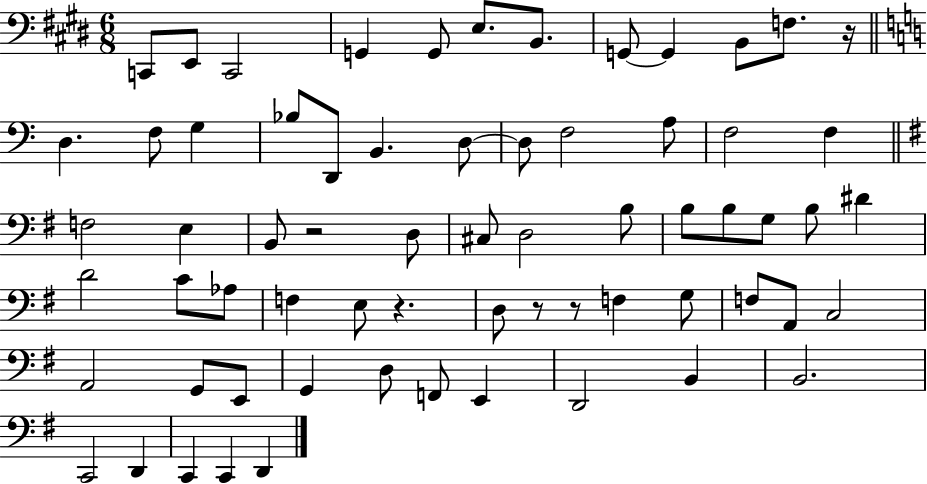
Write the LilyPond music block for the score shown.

{
  \clef bass
  \numericTimeSignature
  \time 6/8
  \key e \major
  c,8 e,8 c,2 | g,4 g,8 e8. b,8. | g,8~ g,4 b,8 f8. r16 | \bar "||" \break \key a \minor d4. f8 g4 | bes8 d,8 b,4. d8~ | d8 f2 a8 | f2 f4 | \break \bar "||" \break \key g \major f2 e4 | b,8 r2 d8 | cis8 d2 b8 | b8 b8 g8 b8 dis'4 | \break d'2 c'8 aes8 | f4 e8 r4. | d8 r8 r8 f4 g8 | f8 a,8 c2 | \break a,2 g,8 e,8 | g,4 d8 f,8 e,4 | d,2 b,4 | b,2. | \break c,2 d,4 | c,4 c,4 d,4 | \bar "|."
}